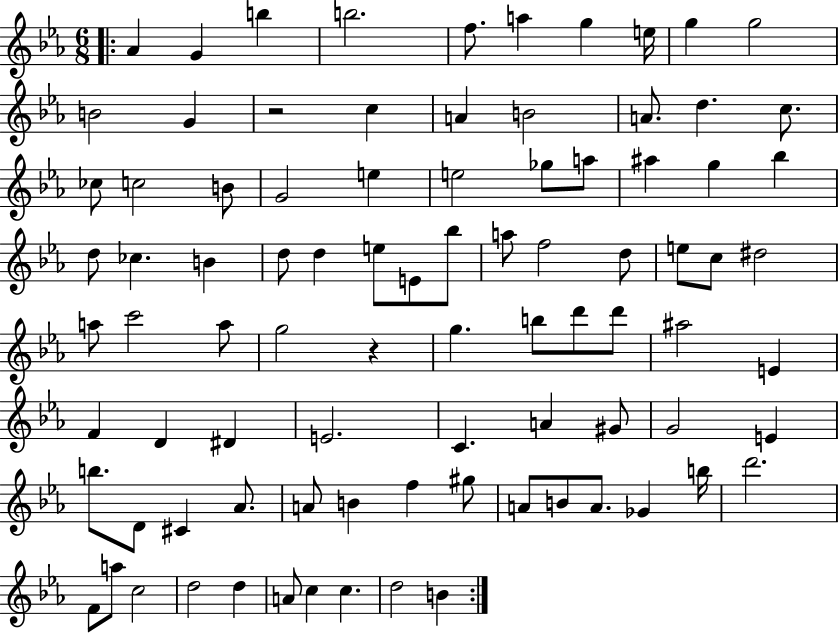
X:1
T:
M:6/8
L:1/8
K:Eb
|: A2 G2 =b2 | =b6 | f3/2 =a2 g2 =e/2 | g2 g4 |
=B4 G2 | z4 c2 | =A2 =B4 | =A3/2 d3 c3/2 |
_c =c4 =B | G4 =e2 | =e4 _g =a | ^a2 g2 b2 |
d _c3 =B2 | d d2 =e =E b | =a f4 d | =e c ^d4 |
=a c'4 =a | g4 z2 | g3 =b d' d' | ^a4 =E2 |
F2 D2 ^D2 | =E6 | C3 =A2 ^G | G4 =E2 |
=b3/2 D ^C2 A3/2 | =A =B2 f2 ^g | =A =B =A3/2 _G2 =b/2 | d'6 |
F =a c4 | d4 d2 | =A c2 c3 | d4 =B2 :|